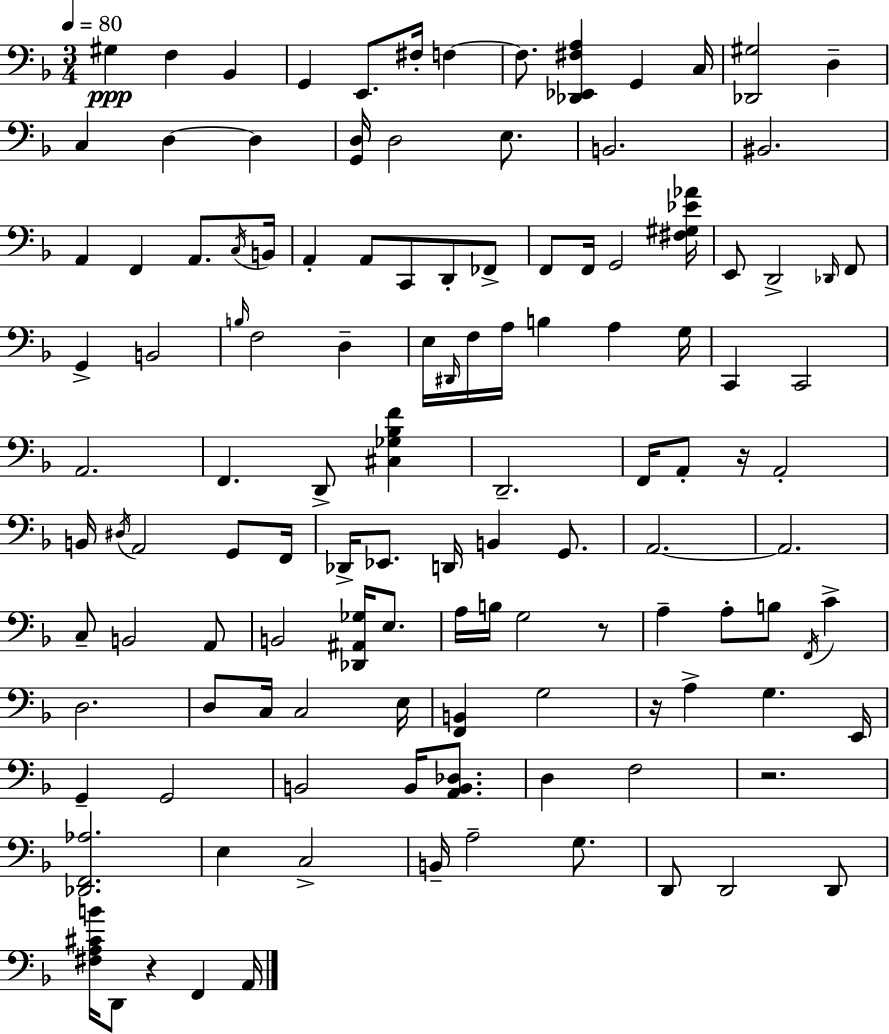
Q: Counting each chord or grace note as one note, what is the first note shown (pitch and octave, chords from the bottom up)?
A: G#3